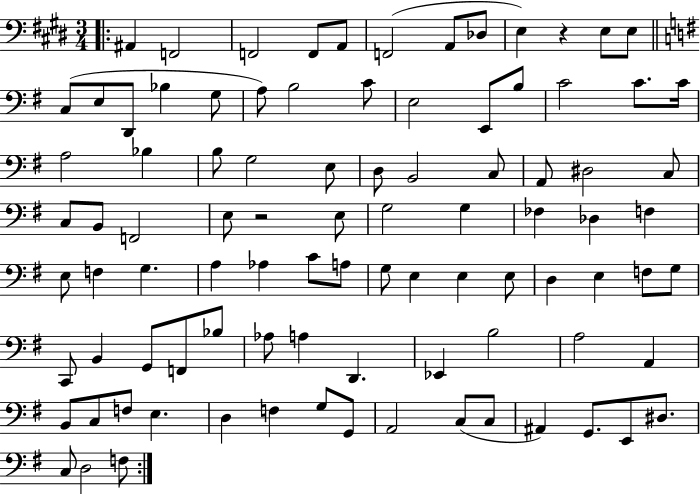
{
  \clef bass
  \numericTimeSignature
  \time 3/4
  \key e \major
  \repeat volta 2 { \bar ".|:" ais,4 f,2 | f,2 f,8 a,8 | f,2( a,8 des8 | e4) r4 e8 e8 | \break \bar "||" \break \key e \minor c8( e8 d,8 bes4 g8 | a8) b2 c'8 | e2 e,8 b8 | c'2 c'8. c'16 | \break a2 bes4 | b8 g2 e8 | d8 b,2 c8 | a,8 dis2 c8 | \break c8 b,8 f,2 | e8 r2 e8 | g2 g4 | fes4 des4 f4 | \break e8 f4 g4. | a4 aes4 c'8 a8 | g8 e4 e4 e8 | d4 e4 f8 g8 | \break c,8 b,4 g,8 f,8 bes8 | aes8 a4 d,4. | ees,4 b2 | a2 a,4 | \break b,8 c8 f8 e4. | d4 f4 g8 g,8 | a,2 c8( c8 | ais,4) g,8. e,8 dis8. | \break c8 d2 f8 | }
}